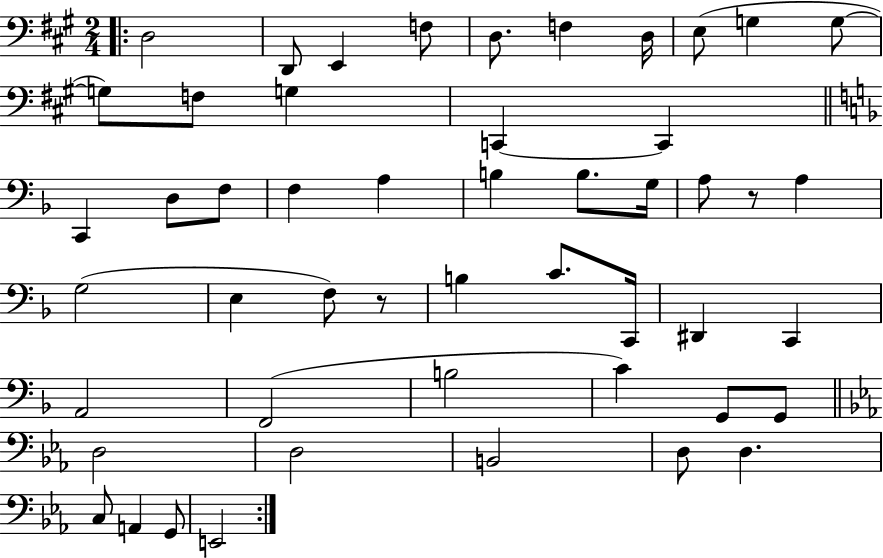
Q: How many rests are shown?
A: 2